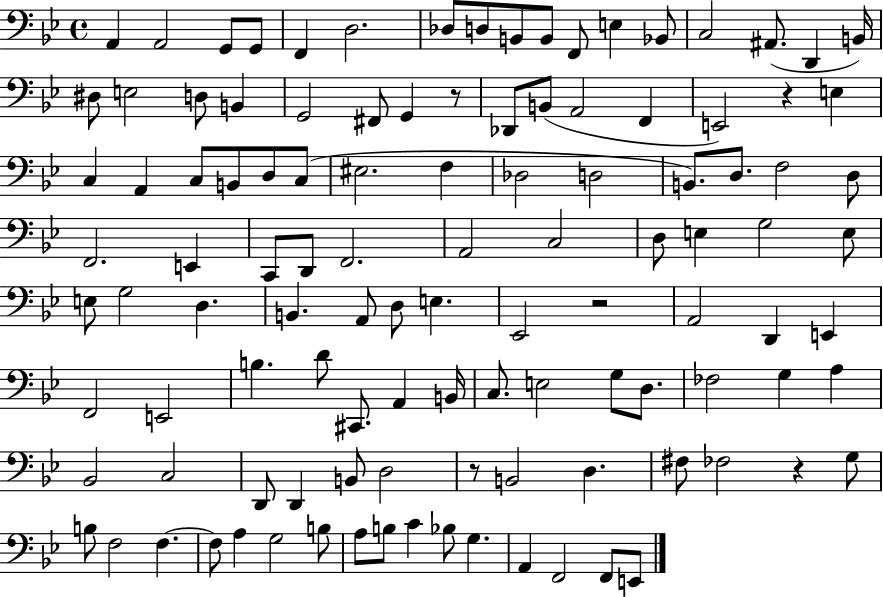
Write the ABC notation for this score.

X:1
T:
M:C
L:1/8
K:Bb clef=bass
A,,2 A,,4 G,, G,, | F,,2 D,6 | _D, =D, =B,, =B,, F,, =E,2 _B,, | C,4 (^A,,3/2 D,,2 =B,,/2) |
^D, =E,4 =D, =B,,2 | G,,4 ^F,, G,,2 z | _D,, (=B,, A,,4 F,,2 | =E,,4) z2 =E,2 |
C,2 A,,2 C, =B,, D, (C, | ^E,6 F,2 | _D,4 =D,4 | =B,,3/2) D,3/2 F,4 D, |
F,,6 =E,,2 | C,, D,, F,,6 | A,,4 C,4 | D, =E,2 G,4 =E, |
=E, G,4 D,3 | =B,,3 A,, D, =E,3 | E,,4 z4 | A,,4 D,,2 =E,,2 |
F,,4 =E,,4 | =B,3 D ^C,,3/2 A,,2 =B,,/2 | C,3/2 =E,4 G, D,3/2 | _F,4 G,2 A,2 |
B,,4 C,4 | D,, D,,2 =B,, D,4 | z =B,,4 D,3 | ^F, _F,4 z2 G, |
=B, F,4 F,3- | F, A,2 G,4 =B, | A, =B, C2 _B, G,3 | A,,2 F,,4 F,, =E,, |]